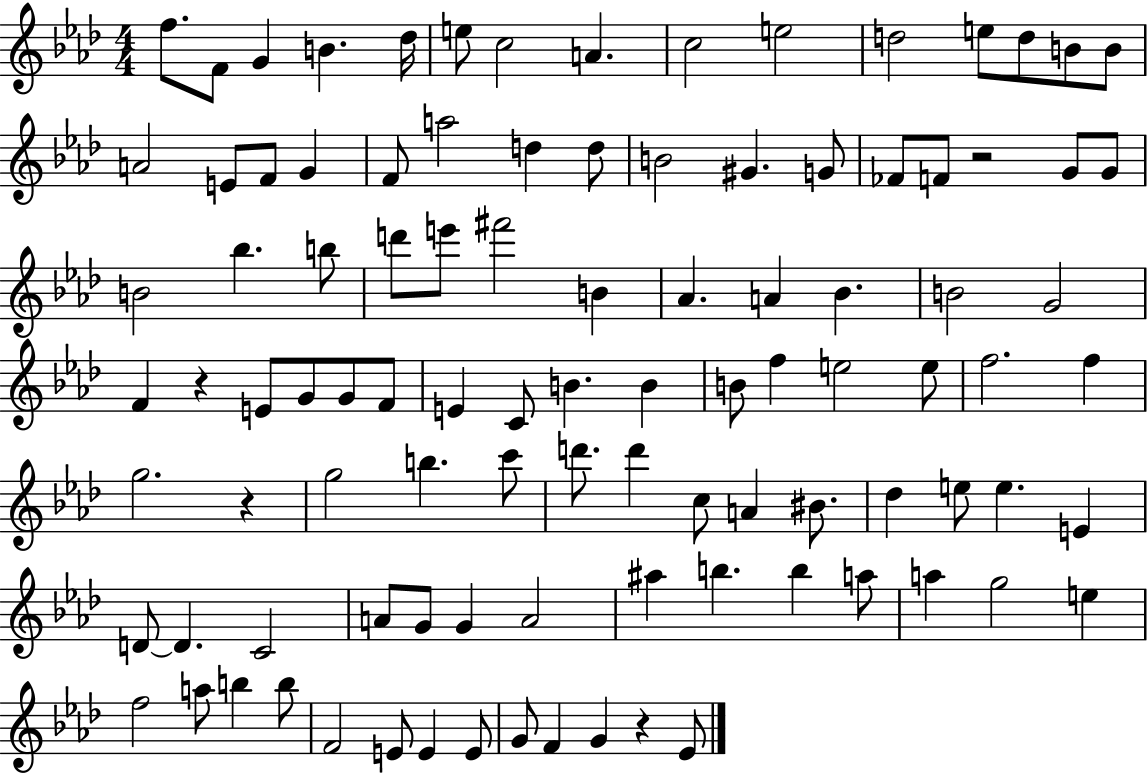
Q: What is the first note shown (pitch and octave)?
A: F5